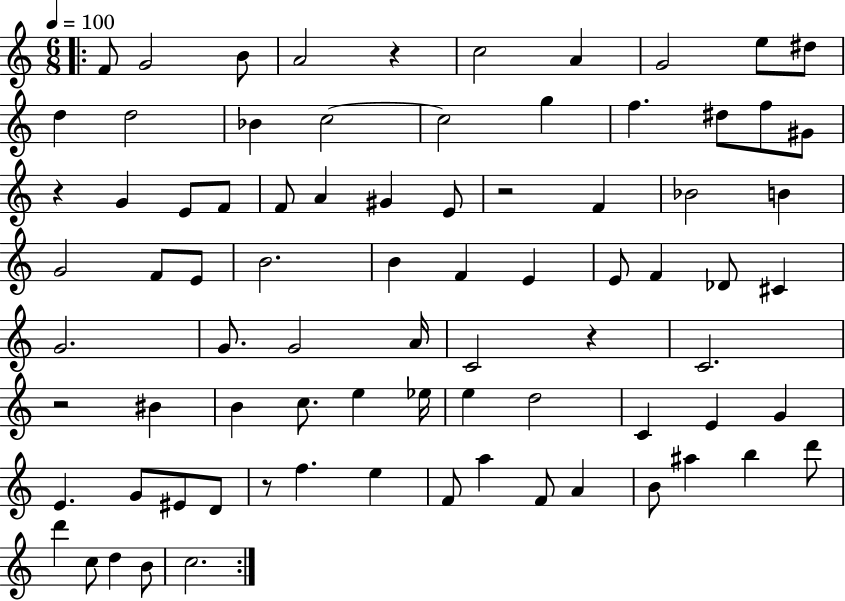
X:1
T:
M:6/8
L:1/8
Q:1/4=100
K:C
|: F G4 B | A4 z2 | c4 A2 | G4 e ^d |
d2 d4 | _B2 c4- | c4 g2 | f3 ^d f ^G |
z2 G2 E F | F A2 ^G2 E | z4 F2 | _B4 =B2 |
G4 F E | B6 | B2 F2 E2 | E F2 _D ^C2 |
G6 | G3/2 G4 A/2 | C4 z2 | C6 |
z4 ^B2 | B2 c3/2 e2 _e/2 | e2 d4 | C2 E2 G2 |
E3 G ^E D | z f3 e2 | F a2 F A2 | B ^a2 b2 d' |
d'2 c d2 B | c6 :|